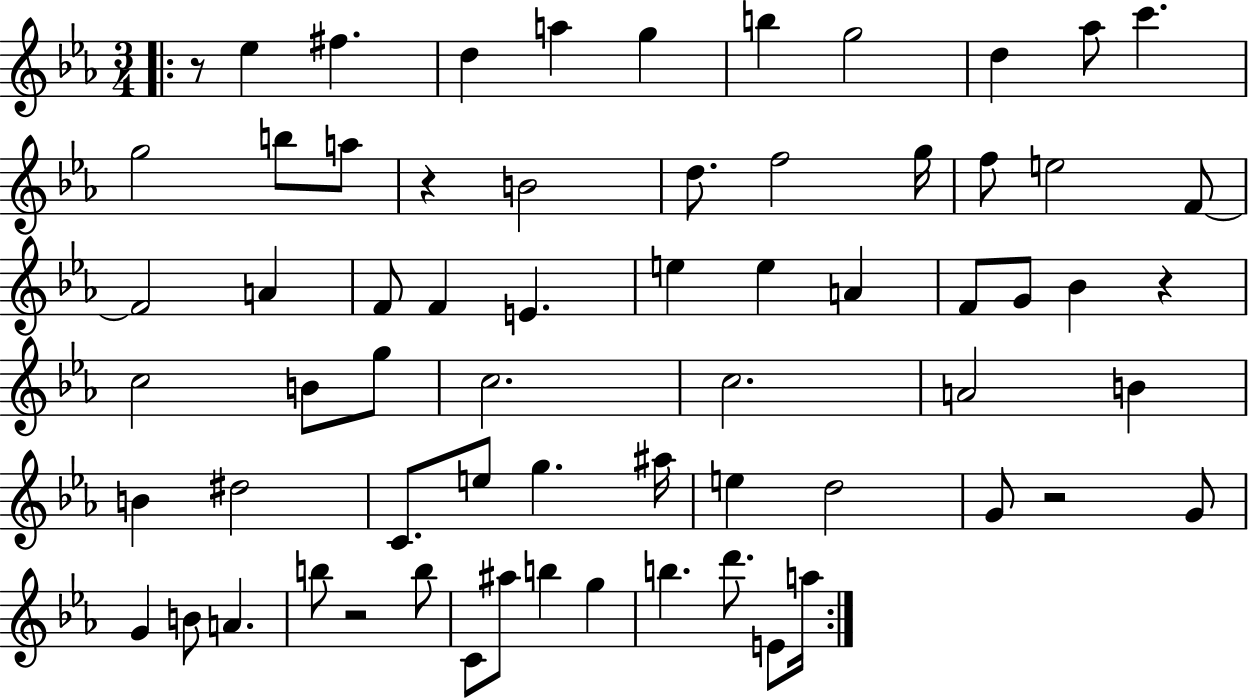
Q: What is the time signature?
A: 3/4